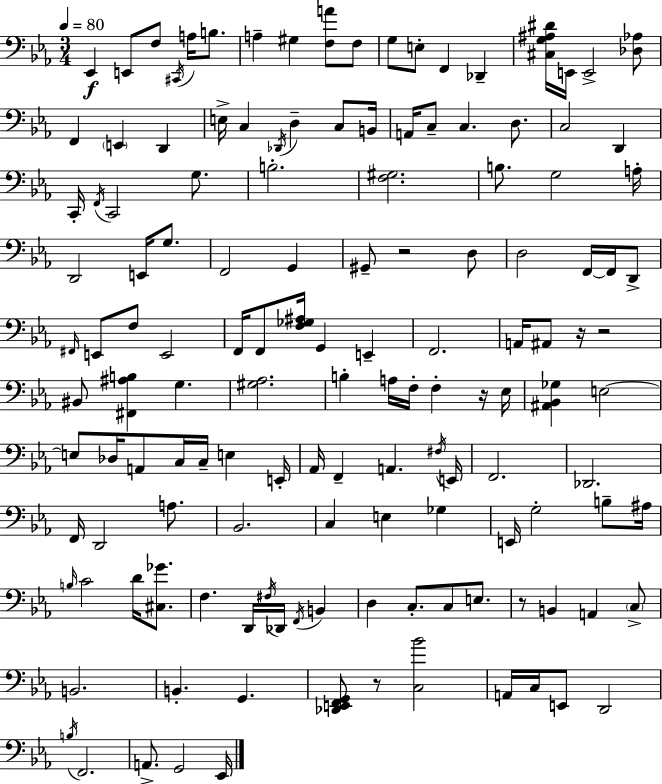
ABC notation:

X:1
T:
M:3/4
L:1/8
Q:1/4=80
K:Cm clef=bass
!f!E,,2 =E,, F, {/^C,,/2} =A,/2 =B,3/2 | !tenuto!=A,2 ^G,2 [F,=A] F, | G, .=E, F,,2 !tenuto!_D,,2 | [^C,G,^A,^D]/2 =E,,/2 !accent!=E,,4 [_D,_A,] |
F,,2 =E,,2 D,,2 | !accent!=E,/2 C,2 {/_D,,/2} !tenuto!=D,2 C, =B,,/2 | =A,,/2 !tenuto!C, C,3 D,3/2 | C,4 D,,2 |
.C,,/2 {/F,,/2} C,,4 G,3/2 | .=B,6 | [F,^G,]6 | =B,3/2 G,4 .=A,/2 |
D,,4 =E,,/2 G,3/2 | F,,4 G,,2 | !tenuto!^G,, z4 D, | D,4 F,,/2- F,,/2 !accent!D,, |
{^F,,/2} =E,, =F, =E,,4 | F,,/2 F,, [F,_G,^A,]/2 =G,,2 !tenuto!=E,,2 | F,,6 | =A,,/2 ^A,, z/2 z4 |
^B,, [^F,,^A,=B,]2 G,3 | [^G,A,]6 | .=B,2 =A,/2 .F,/2 .F,2 z/2 E,/2 | [^A,,B,,_G,]2 =E,4- |
=E, _D,/2 =A,, C,/2 !tenuto!C,/2 =E,2 .=E,,/2 | A,,/2 !tenuto!F,,2 =A,,3 {/^F,/2} =E,,/2 | F,,6 | _D,,6 |
F,,/2 D,,4 =A,3/2 | B,,6 | C,2 =E,2 _G,2 | =E,,/2 .G,4 !tenuto!=B, ^A,/2 |
{=B,/2} C4 D/2 [^C,_G]3/2 | F,3 D,,/2 {/^F,/2} _D,,/2 {/=F,,/2} =B,,2 | D,2 .C,3/2 C, =E,3/2 | z =B,,2 =A,,2 !accent!C, |
=B,,6 | .=B,,3 G,,3 | [_D,,=E,,F,,G,,] z [C,B]4 | =A,,/2 C,/2 =E,, D,,4 |
{/=B,/2} F,,6 | !accent!=A,,3/2 G,,4 E,,/2 |]